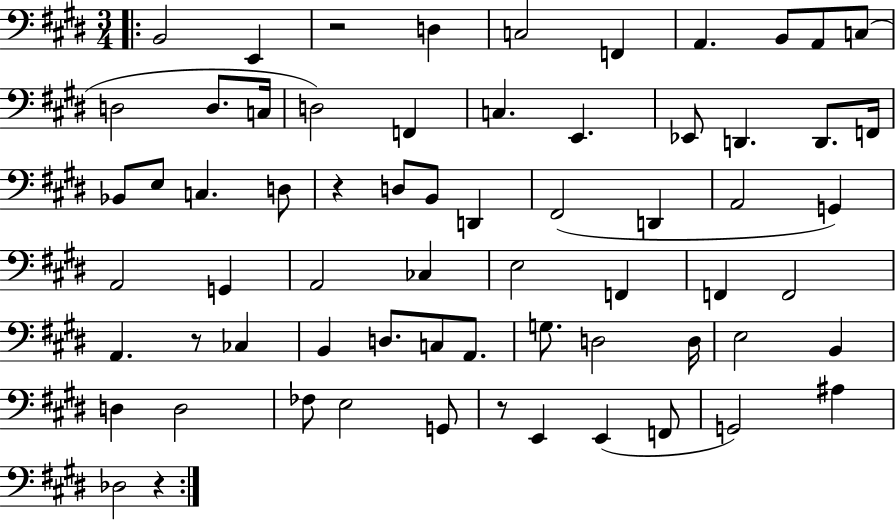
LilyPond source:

{
  \clef bass
  \numericTimeSignature
  \time 3/4
  \key e \major
  \repeat volta 2 { \bar ".|:" b,2 e,4 | r2 d4 | c2 f,4 | a,4. b,8 a,8 c8( | \break d2 d8. c16 | d2) f,4 | c4. e,4. | ees,8 d,4. d,8. f,16 | \break bes,8 e8 c4. d8 | r4 d8 b,8 d,4 | fis,2( d,4 | a,2 g,4) | \break a,2 g,4 | a,2 ces4 | e2 f,4 | f,4 f,2 | \break a,4. r8 ces4 | b,4 d8. c8 a,8. | g8. d2 d16 | e2 b,4 | \break d4 d2 | fes8 e2 g,8 | r8 e,4 e,4( f,8 | g,2) ais4 | \break des2 r4 | }
}